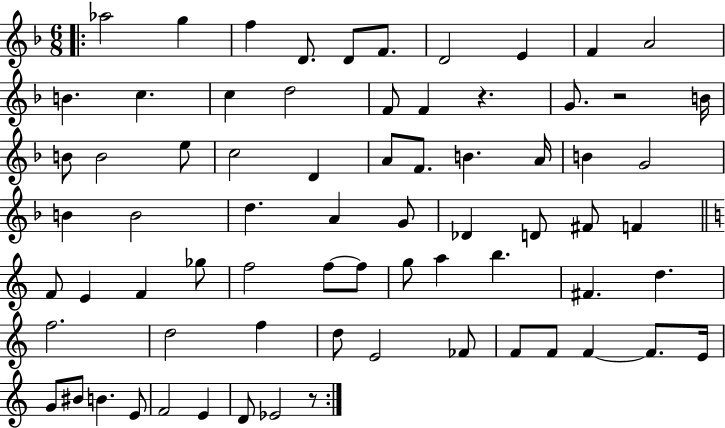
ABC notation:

X:1
T:
M:6/8
L:1/8
K:F
|: _a4 g2 | f2 D3/2 D F3/2 | D4 E2 | F2 A4 |
=B3 c3 | c2 d4 | F F2 z3 | G3/2 z4 =B/2 |
=B =B4 e | c4 D2 | A F3/2 =B3 A/2 | =B2 G4 |
=B2 =B4 | d3 A2 G | _D2 =D ^F =F2 ||
K:C
F E2 F2 _g | f4 f- f | g a2 b3 | ^F3 d3 |
f6 | d4 f2 | d E4 _F | F F F2- F3/2 E/2 |
G ^B =B3 E | F4 E2 | D _E4 z :|